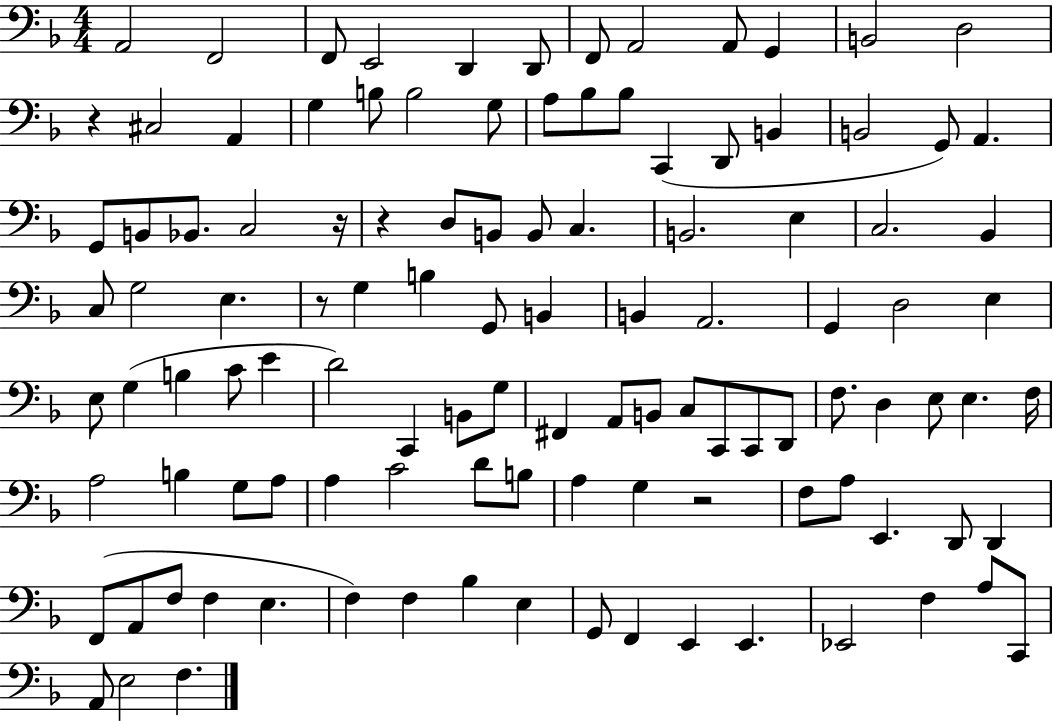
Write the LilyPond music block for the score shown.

{
  \clef bass
  \numericTimeSignature
  \time 4/4
  \key f \major
  a,2 f,2 | f,8 e,2 d,4 d,8 | f,8 a,2 a,8 g,4 | b,2 d2 | \break r4 cis2 a,4 | g4 b8 b2 g8 | a8 bes8 bes8 c,4( d,8 b,4 | b,2 g,8) a,4. | \break g,8 b,8 bes,8. c2 r16 | r4 d8 b,8 b,8 c4. | b,2. e4 | c2. bes,4 | \break c8 g2 e4. | r8 g4 b4 g,8 b,4 | b,4 a,2. | g,4 d2 e4 | \break e8 g4( b4 c'8 e'4 | d'2) c,4 b,8 g8 | fis,4 a,8 b,8 c8 c,8 c,8 d,8 | f8. d4 e8 e4. f16 | \break a2 b4 g8 a8 | a4 c'2 d'8 b8 | a4 g4 r2 | f8 a8 e,4. d,8 d,4 | \break f,8( a,8 f8 f4 e4. | f4) f4 bes4 e4 | g,8 f,4 e,4 e,4. | ees,2 f4 a8 c,8 | \break a,8 e2 f4. | \bar "|."
}